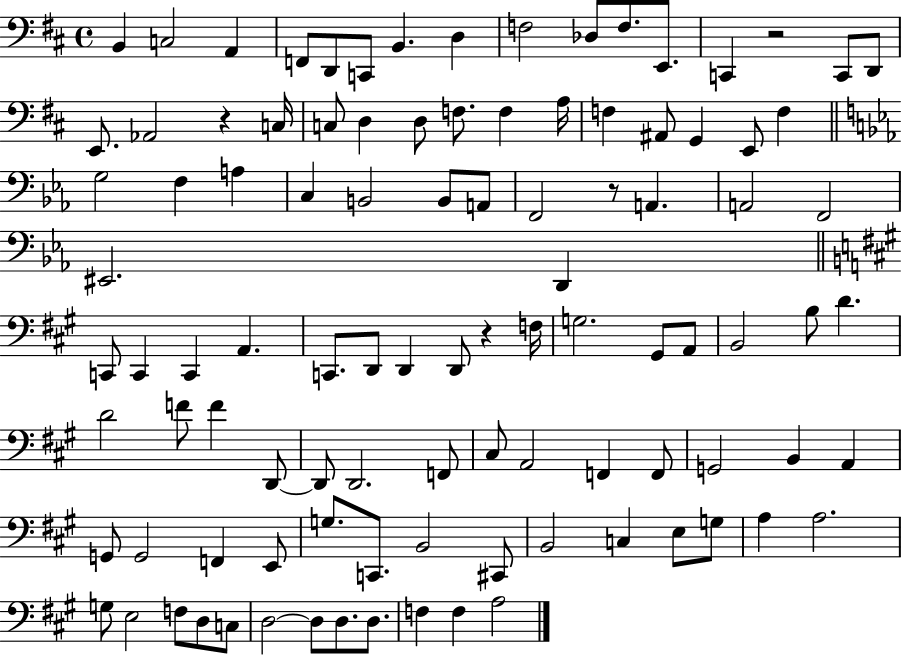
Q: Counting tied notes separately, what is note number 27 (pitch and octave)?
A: G2